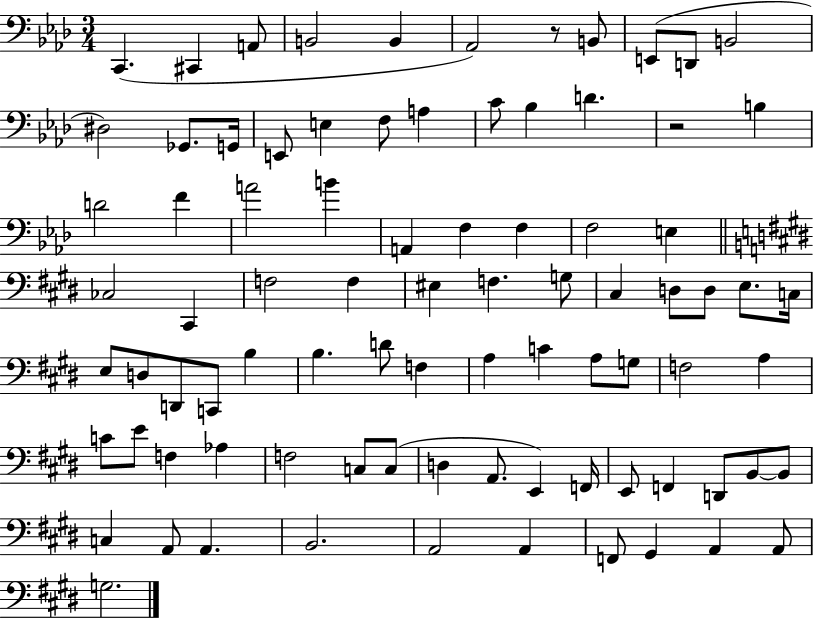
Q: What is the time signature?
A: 3/4